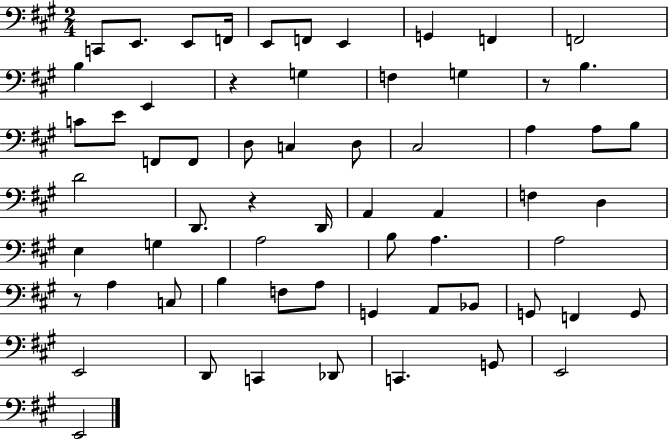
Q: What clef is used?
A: bass